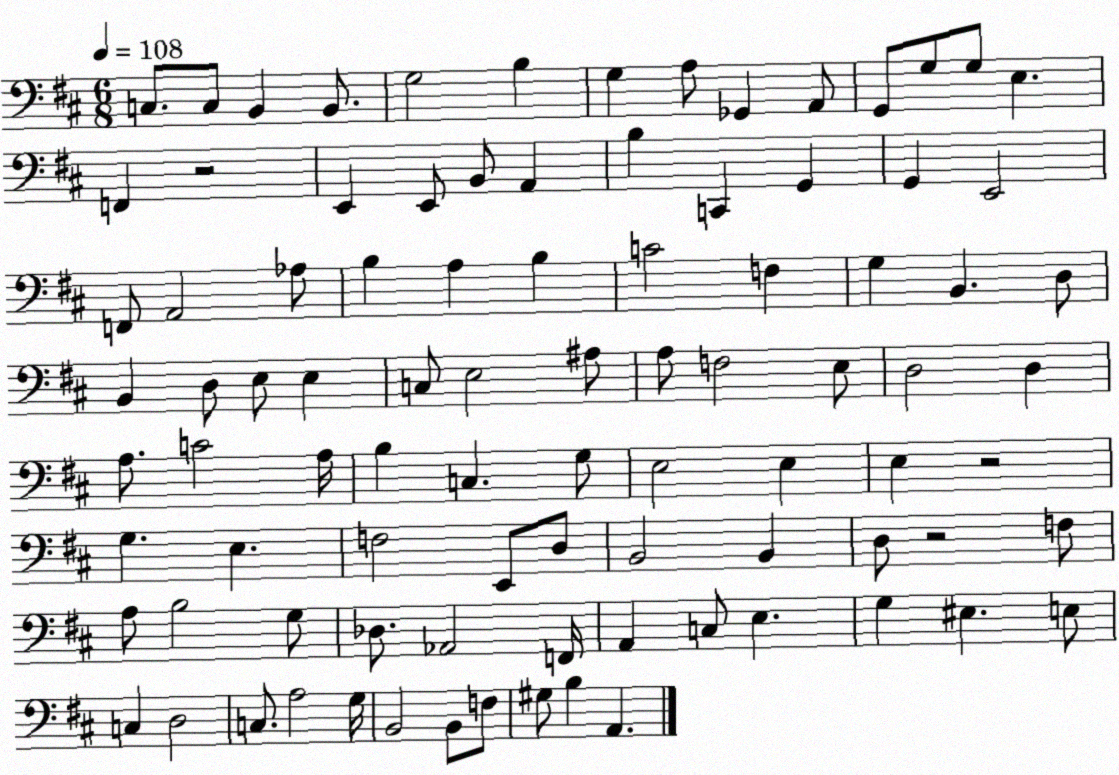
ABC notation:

X:1
T:
M:6/8
L:1/8
Q:1/4=108
K:D clef=bass
=C,3/2 =C, B,,2 B,,3/2 | G,4 B,2 | G,2 A, _G,,2 A,, | G,, G, G, E,3 |
=F,,2 z4 | E,,2 E,, B,, A,,2 | B,2 =C,,2 G,,2 | G,,2 E,,4 |
=F,, A,,4 _A, | B,2 A,2 B,2 | =C4 =F,2 | G,2 B,,3 D, |
B,,2 D, E, E,2 | =C, E,4 ^A, | A, =F,4 E, | D,4 D,2 |
A,3/2 =C4 A,/2 | B,2 =C,3 G, | E,4 E,2 | E,2 z4 |
G,3 E,3 | =F,4 E,, D, | B,,4 B,,2 | D, z4 =F, |
A, B,4 G, | _D,3/2 _A,,4 =F,,/2 | A,,2 =C, E,3 | G,2 ^E,3 =E, |
=C,2 D,4 | =C,3/2 A,4 G,/2 | B,,4 B,, =F, | ^G, B,2 A,,3 |]